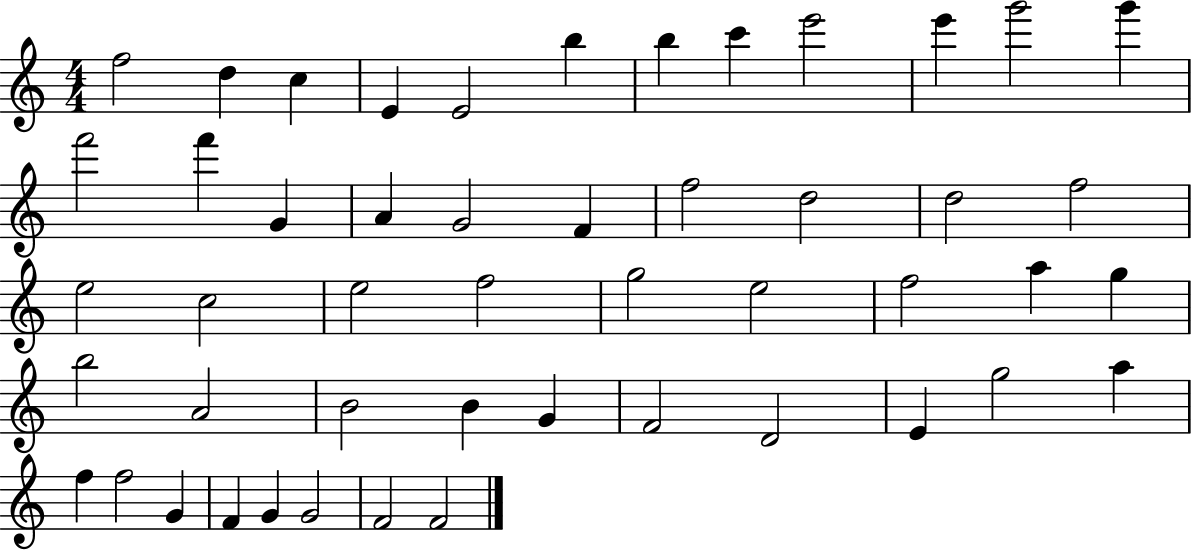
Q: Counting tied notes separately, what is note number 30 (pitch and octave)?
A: A5